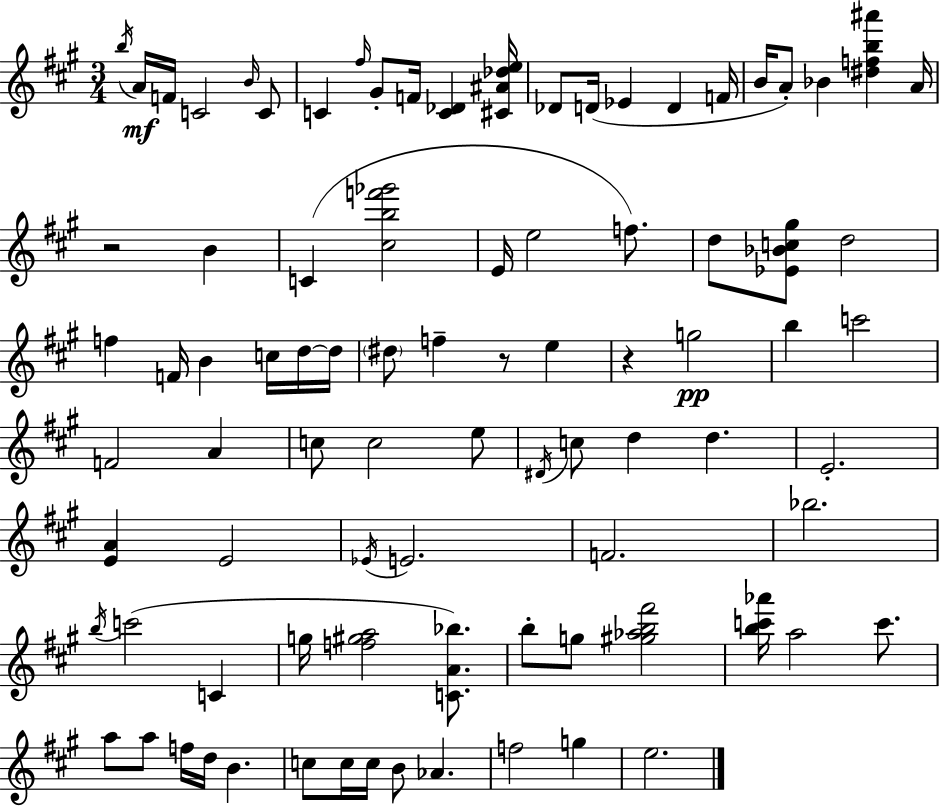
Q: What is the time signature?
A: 3/4